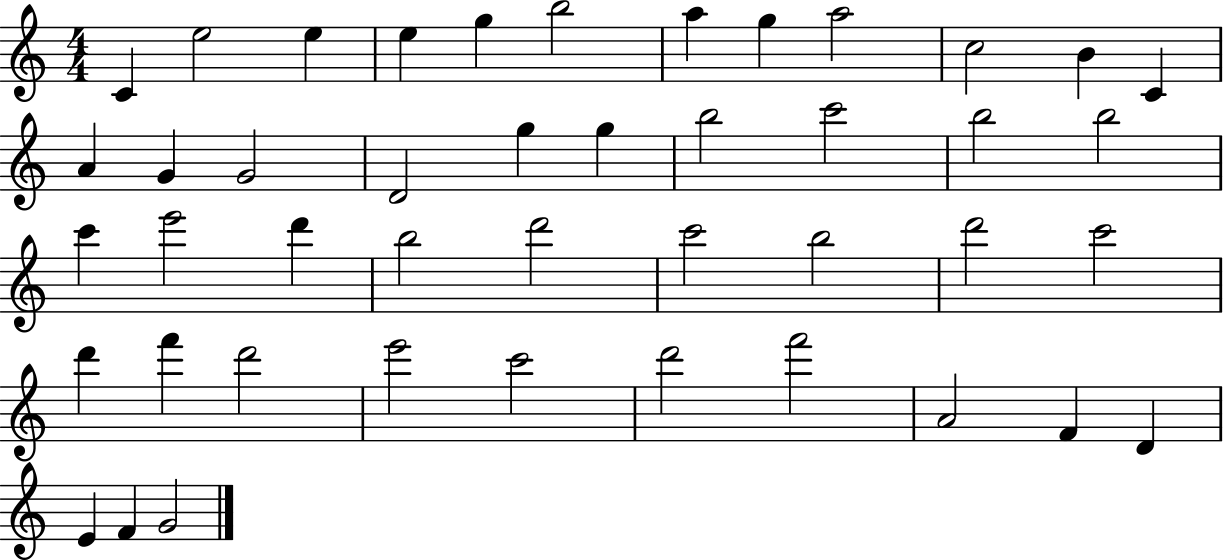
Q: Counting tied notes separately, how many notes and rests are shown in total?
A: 44